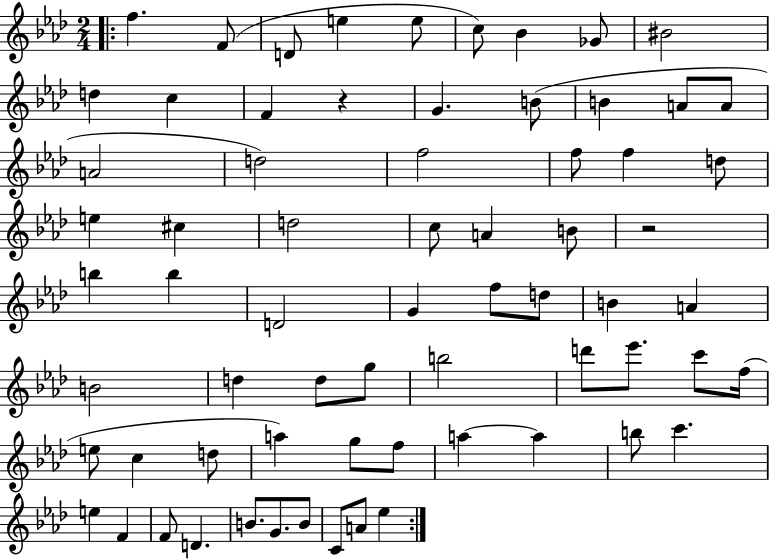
X:1
T:
M:2/4
L:1/8
K:Ab
|: f3 (F | =D =e2 =e | c) B2 _G | ^B4 |
=d2 c2 | F2 z2 | G3 (=B | =B2 =A =A |
=A4 | =d4) | f4 | f f2 =d |
=e2 ^c2 | =d4 | c =A2 =B | z4 |
=b2 =b2 | =D4 | G2 f =d | =B2 =A2 |
=B4 | =d2 =d g | =b4 | =d' e'3/2 c' (f/2 |
=e c2 =d | =a2) g f | =a2- =a2 | =b c'3 |
=e2 F2 | F =D3 | =B3/2 G3/2 =B | C =A e2 :|